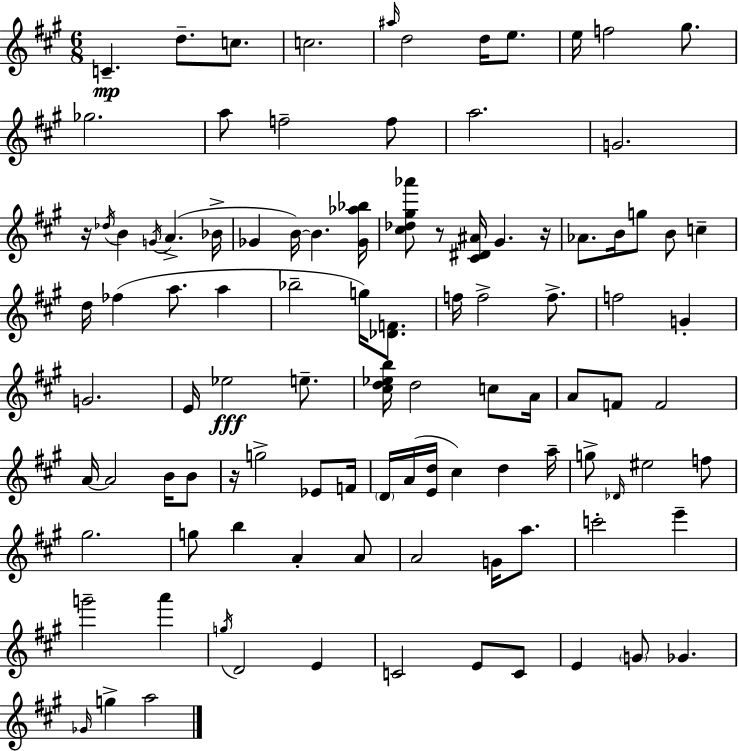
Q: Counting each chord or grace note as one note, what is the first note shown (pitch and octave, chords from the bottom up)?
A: C4